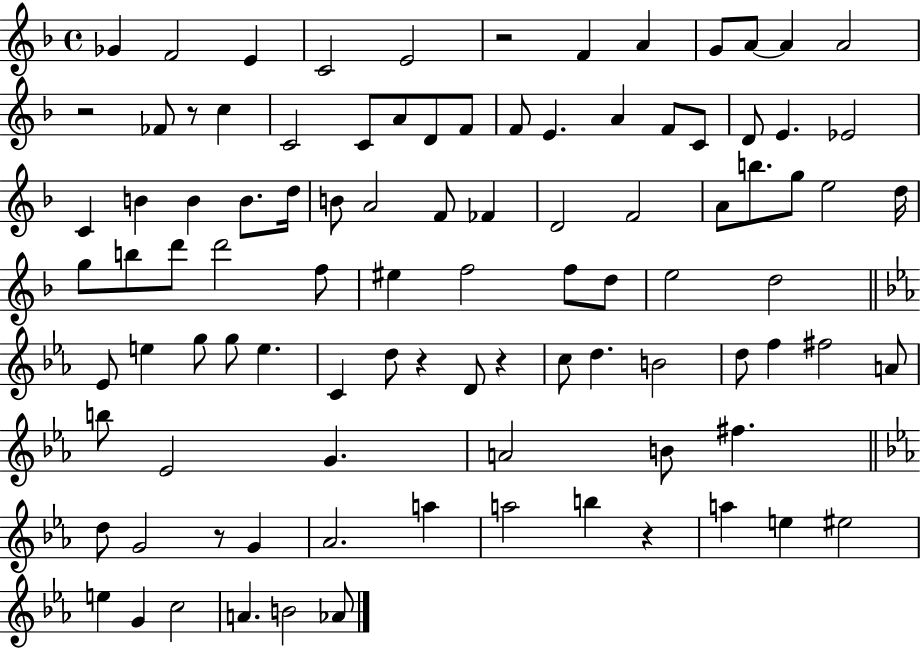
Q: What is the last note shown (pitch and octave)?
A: Ab4